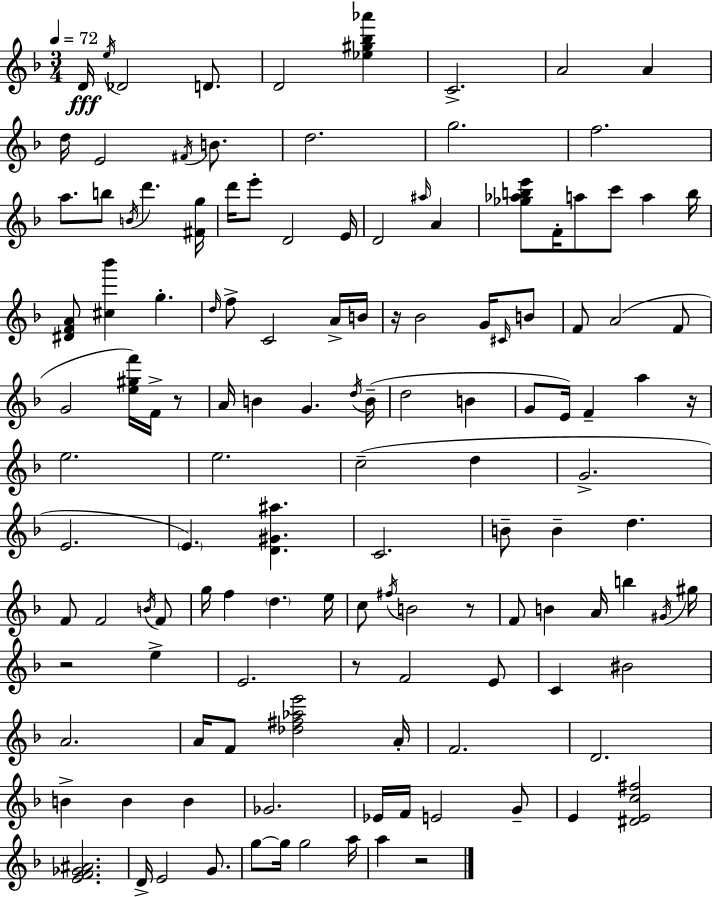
X:1
T:
M:3/4
L:1/8
Q:1/4=72
K:Dm
!fff!D/2 {/e/2} _D4 =D3/2 | D4 [_e^gb_a']2 | !accent!C6 | A4 A2 |
d/2 E4 {/^F/2} =B3/2 | d6 | g6 | f6 |
a3/2 =b {/=B/2} d'3 [^Fg]/2 | d'/2 .e' D4 E/2 | D4 {^a/2} =A2 | [_g_a=be'] .F/2 =a c' =a2 =b/2 |
[^DFA] [^cb']2 .g3 | {d/2} !accent!f C4 !accent!A/2 =B/2 | z/2 B4 G/2 {^C/2} =B | F (A4 F |
G4 [e^gf']/2) !accent!F/2 z | A/2 =B2 G3 {/d/2} (!tenuto!=B/2 | d4 =B2 | G E/2) !tenuto!F2 a2 z/2 |
e6 | e6 | (!tenuto!c4 d2 | !accent!G6 |
E6 | E3) [D^G^a]3 | C6 | !tenuto!=B !tenuto!=B2 d3 |
F F4 {/=B/2} F | g/2 f2 d3 e/2 | c {/^f/2} =B4 z | F =B2 A/2 =b2 {/^G/2} ^g/2 |
z4 !accent!e2 | E6 | z F4 E | C2 ^B4 |
A6 | A/2 F [_d^f_ae']4 .=A/2 | F6 | D6 |
!accent!=B2 =B2 =B2 | _G6 | _E/2 F/2 =E4 !tenuto!G | E2 [^DEc^f]4 |
[EF_G^A]6 | !accent!D/2 E4 G3/2 | g- g/2 g4 a/2 | a2 z4 |]